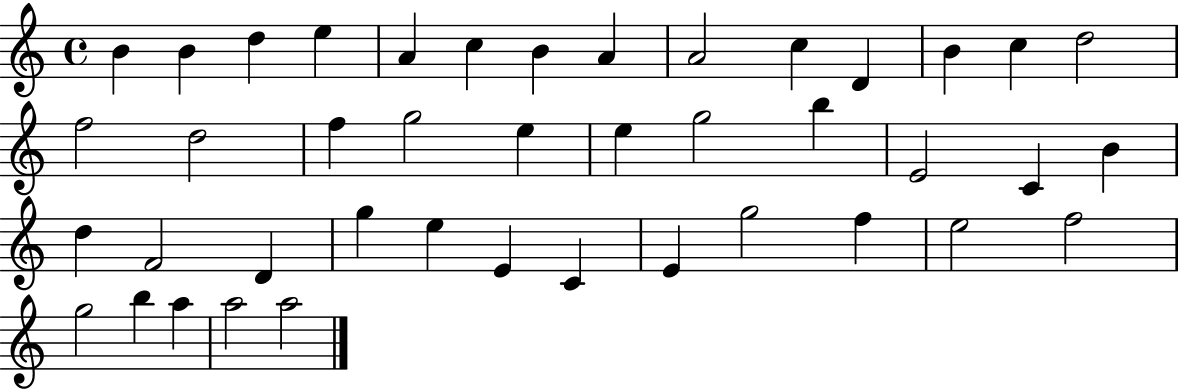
X:1
T:
M:C
L:1/8
K:C
B2 B2 d2 e2 | A2 c2 B2 A2 | A4 c2 D2 | B2 c2 d4 |
f4 d4 | f2 g4 e2 | e2 g4 b2 | E4 C2 B2 |
d2 F4 D2 | g2 e2 E2 C2 | E2 g4 f2 | e4 f4 |
g4 b2 a2 | a4 a4 |]